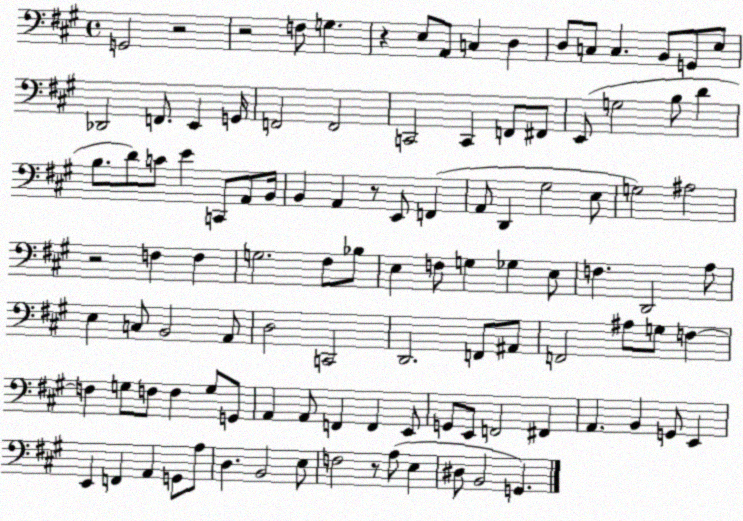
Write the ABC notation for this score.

X:1
T:
M:C
L:1/8
K:A clef=bass
=G,,4 z4 | z4 =F, =G,3 | z2 E, A,, =C,2 D,2 | D, =C, =C,3 B,, =G,, E, |
_D,,4 =F,,3/2 E,,2 =G,,/2 | =F,,4 =F,,4 | =C,,4 =C,,2 =F,, ^F,, | (E,, =G,4 B, D2 |
B,3/2 D) =C E2 =C,, A,, B,,/2 | B,,2 A,,2 z E,, (=F,,2 | A,, D,,2 G,4 E, | =G,4) ^A,4 |
z4 =F,2 =F,2 | =G,6 F, _B, | E,2 =F, =G,2 _G,2 E, | =F,3 D,,4 A, |
E,2 =C, B,,4 A,, | D,4 =C,,4 | D,,6 =F,, ^A,, | =F,,4 ^A, =G, =F,2- |
=F,2 =G, =F, =F,2 =G, =G,, | A,,2 A,, =F,,2 =F,,2 E,, | =G,, E,, =F,,4 ^F,,2 | A,,3 B,,2 =G,, E,,2 |
E,,2 =F,,2 A,,2 =G,, A, | D,3 B,,4 E, | =F,4 z (A, E,2 | ^D, B,,4 =G,,3) |]